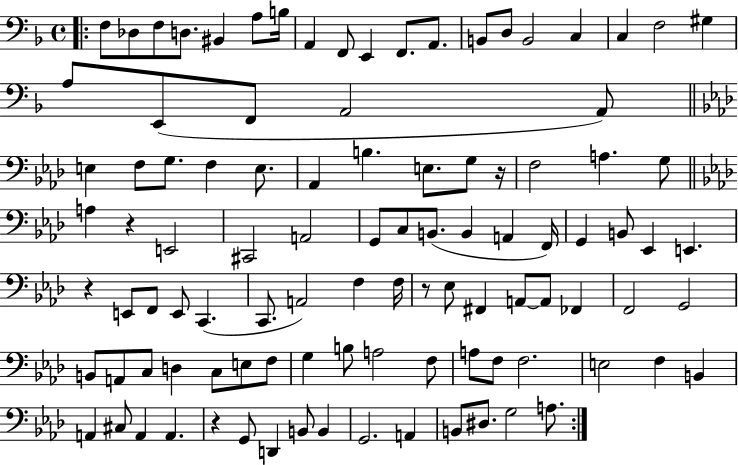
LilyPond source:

{
  \clef bass
  \time 4/4
  \defaultTimeSignature
  \key f \major
  \repeat volta 2 { \bar ".|:" f8 des8 f8 d8. bis,4 a8 b16 | a,4 f,8 e,4 f,8. a,8. | b,8 d8 b,2 c4 | c4 f2 gis4 | \break a8 e,8( f,8 a,2 a,8) | \bar "||" \break \key f \minor e4 f8 g8. f4 e8. | aes,4 b4. e8. g8 r16 | f2 a4. g8 | \bar "||" \break \key f \minor a4 r4 e,2 | cis,2 a,2 | g,8 c8 b,8.( b,4 a,4 f,16) | g,4 b,8 ees,4 e,4. | \break r4 e,8 f,8 e,8 c,4.( | c,8. a,2) f4 f16 | r8 ees8 fis,4 a,8~ a,8 fes,4 | f,2 g,2 | \break b,8 a,8 c8 d4 c8 e8 f8 | g4 b8 a2 f8 | a8 f8 f2. | e2 f4 b,4 | \break a,4 cis8 a,4 a,4. | r4 g,8 d,4 b,8 b,4 | g,2. a,4 | b,8 dis8. g2 a8. | \break }
}